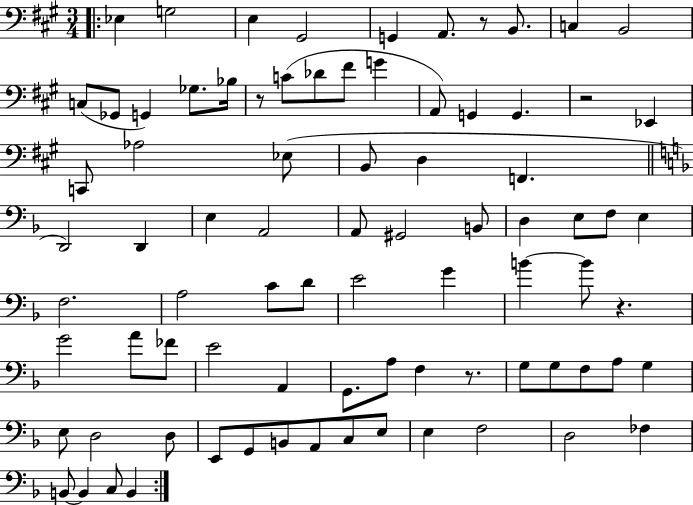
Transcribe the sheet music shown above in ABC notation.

X:1
T:
M:3/4
L:1/8
K:A clef=bass
|: _E,2 =G,4 | E,2 G,,4 | =G,,2 A,,3/2 z B,,3/2 | =C,2 B,,4 |
(=C, _G,, =G,,2) _G,3/2 _B,/2 | z (=C _D F =G2 | A,,) =G,,2 =G,,3 | z4 _E,,2 |
=C,, _A,4 (_E, | B,, D,2 =F,,3 ||
K:Dm clef=bass
D,,4) D,,2 | E,2 A,,4 | A,, ^G,,4 =B,, | D,2 E, F, E,2 |
F,6 | A,4 C D | E4 G2 | =B2- =B z3 |
G4 A _F | E4 A,,2 | G,,3/2 A, F,2 z3/2 | G, G, F, A, G,2 |
E, D,4 D, | E,, G,, =B,, A,, C, E, | E,2 F,4 | D,4 _F,2 |
=B,,- =B,,2 C, =B,,2 :|